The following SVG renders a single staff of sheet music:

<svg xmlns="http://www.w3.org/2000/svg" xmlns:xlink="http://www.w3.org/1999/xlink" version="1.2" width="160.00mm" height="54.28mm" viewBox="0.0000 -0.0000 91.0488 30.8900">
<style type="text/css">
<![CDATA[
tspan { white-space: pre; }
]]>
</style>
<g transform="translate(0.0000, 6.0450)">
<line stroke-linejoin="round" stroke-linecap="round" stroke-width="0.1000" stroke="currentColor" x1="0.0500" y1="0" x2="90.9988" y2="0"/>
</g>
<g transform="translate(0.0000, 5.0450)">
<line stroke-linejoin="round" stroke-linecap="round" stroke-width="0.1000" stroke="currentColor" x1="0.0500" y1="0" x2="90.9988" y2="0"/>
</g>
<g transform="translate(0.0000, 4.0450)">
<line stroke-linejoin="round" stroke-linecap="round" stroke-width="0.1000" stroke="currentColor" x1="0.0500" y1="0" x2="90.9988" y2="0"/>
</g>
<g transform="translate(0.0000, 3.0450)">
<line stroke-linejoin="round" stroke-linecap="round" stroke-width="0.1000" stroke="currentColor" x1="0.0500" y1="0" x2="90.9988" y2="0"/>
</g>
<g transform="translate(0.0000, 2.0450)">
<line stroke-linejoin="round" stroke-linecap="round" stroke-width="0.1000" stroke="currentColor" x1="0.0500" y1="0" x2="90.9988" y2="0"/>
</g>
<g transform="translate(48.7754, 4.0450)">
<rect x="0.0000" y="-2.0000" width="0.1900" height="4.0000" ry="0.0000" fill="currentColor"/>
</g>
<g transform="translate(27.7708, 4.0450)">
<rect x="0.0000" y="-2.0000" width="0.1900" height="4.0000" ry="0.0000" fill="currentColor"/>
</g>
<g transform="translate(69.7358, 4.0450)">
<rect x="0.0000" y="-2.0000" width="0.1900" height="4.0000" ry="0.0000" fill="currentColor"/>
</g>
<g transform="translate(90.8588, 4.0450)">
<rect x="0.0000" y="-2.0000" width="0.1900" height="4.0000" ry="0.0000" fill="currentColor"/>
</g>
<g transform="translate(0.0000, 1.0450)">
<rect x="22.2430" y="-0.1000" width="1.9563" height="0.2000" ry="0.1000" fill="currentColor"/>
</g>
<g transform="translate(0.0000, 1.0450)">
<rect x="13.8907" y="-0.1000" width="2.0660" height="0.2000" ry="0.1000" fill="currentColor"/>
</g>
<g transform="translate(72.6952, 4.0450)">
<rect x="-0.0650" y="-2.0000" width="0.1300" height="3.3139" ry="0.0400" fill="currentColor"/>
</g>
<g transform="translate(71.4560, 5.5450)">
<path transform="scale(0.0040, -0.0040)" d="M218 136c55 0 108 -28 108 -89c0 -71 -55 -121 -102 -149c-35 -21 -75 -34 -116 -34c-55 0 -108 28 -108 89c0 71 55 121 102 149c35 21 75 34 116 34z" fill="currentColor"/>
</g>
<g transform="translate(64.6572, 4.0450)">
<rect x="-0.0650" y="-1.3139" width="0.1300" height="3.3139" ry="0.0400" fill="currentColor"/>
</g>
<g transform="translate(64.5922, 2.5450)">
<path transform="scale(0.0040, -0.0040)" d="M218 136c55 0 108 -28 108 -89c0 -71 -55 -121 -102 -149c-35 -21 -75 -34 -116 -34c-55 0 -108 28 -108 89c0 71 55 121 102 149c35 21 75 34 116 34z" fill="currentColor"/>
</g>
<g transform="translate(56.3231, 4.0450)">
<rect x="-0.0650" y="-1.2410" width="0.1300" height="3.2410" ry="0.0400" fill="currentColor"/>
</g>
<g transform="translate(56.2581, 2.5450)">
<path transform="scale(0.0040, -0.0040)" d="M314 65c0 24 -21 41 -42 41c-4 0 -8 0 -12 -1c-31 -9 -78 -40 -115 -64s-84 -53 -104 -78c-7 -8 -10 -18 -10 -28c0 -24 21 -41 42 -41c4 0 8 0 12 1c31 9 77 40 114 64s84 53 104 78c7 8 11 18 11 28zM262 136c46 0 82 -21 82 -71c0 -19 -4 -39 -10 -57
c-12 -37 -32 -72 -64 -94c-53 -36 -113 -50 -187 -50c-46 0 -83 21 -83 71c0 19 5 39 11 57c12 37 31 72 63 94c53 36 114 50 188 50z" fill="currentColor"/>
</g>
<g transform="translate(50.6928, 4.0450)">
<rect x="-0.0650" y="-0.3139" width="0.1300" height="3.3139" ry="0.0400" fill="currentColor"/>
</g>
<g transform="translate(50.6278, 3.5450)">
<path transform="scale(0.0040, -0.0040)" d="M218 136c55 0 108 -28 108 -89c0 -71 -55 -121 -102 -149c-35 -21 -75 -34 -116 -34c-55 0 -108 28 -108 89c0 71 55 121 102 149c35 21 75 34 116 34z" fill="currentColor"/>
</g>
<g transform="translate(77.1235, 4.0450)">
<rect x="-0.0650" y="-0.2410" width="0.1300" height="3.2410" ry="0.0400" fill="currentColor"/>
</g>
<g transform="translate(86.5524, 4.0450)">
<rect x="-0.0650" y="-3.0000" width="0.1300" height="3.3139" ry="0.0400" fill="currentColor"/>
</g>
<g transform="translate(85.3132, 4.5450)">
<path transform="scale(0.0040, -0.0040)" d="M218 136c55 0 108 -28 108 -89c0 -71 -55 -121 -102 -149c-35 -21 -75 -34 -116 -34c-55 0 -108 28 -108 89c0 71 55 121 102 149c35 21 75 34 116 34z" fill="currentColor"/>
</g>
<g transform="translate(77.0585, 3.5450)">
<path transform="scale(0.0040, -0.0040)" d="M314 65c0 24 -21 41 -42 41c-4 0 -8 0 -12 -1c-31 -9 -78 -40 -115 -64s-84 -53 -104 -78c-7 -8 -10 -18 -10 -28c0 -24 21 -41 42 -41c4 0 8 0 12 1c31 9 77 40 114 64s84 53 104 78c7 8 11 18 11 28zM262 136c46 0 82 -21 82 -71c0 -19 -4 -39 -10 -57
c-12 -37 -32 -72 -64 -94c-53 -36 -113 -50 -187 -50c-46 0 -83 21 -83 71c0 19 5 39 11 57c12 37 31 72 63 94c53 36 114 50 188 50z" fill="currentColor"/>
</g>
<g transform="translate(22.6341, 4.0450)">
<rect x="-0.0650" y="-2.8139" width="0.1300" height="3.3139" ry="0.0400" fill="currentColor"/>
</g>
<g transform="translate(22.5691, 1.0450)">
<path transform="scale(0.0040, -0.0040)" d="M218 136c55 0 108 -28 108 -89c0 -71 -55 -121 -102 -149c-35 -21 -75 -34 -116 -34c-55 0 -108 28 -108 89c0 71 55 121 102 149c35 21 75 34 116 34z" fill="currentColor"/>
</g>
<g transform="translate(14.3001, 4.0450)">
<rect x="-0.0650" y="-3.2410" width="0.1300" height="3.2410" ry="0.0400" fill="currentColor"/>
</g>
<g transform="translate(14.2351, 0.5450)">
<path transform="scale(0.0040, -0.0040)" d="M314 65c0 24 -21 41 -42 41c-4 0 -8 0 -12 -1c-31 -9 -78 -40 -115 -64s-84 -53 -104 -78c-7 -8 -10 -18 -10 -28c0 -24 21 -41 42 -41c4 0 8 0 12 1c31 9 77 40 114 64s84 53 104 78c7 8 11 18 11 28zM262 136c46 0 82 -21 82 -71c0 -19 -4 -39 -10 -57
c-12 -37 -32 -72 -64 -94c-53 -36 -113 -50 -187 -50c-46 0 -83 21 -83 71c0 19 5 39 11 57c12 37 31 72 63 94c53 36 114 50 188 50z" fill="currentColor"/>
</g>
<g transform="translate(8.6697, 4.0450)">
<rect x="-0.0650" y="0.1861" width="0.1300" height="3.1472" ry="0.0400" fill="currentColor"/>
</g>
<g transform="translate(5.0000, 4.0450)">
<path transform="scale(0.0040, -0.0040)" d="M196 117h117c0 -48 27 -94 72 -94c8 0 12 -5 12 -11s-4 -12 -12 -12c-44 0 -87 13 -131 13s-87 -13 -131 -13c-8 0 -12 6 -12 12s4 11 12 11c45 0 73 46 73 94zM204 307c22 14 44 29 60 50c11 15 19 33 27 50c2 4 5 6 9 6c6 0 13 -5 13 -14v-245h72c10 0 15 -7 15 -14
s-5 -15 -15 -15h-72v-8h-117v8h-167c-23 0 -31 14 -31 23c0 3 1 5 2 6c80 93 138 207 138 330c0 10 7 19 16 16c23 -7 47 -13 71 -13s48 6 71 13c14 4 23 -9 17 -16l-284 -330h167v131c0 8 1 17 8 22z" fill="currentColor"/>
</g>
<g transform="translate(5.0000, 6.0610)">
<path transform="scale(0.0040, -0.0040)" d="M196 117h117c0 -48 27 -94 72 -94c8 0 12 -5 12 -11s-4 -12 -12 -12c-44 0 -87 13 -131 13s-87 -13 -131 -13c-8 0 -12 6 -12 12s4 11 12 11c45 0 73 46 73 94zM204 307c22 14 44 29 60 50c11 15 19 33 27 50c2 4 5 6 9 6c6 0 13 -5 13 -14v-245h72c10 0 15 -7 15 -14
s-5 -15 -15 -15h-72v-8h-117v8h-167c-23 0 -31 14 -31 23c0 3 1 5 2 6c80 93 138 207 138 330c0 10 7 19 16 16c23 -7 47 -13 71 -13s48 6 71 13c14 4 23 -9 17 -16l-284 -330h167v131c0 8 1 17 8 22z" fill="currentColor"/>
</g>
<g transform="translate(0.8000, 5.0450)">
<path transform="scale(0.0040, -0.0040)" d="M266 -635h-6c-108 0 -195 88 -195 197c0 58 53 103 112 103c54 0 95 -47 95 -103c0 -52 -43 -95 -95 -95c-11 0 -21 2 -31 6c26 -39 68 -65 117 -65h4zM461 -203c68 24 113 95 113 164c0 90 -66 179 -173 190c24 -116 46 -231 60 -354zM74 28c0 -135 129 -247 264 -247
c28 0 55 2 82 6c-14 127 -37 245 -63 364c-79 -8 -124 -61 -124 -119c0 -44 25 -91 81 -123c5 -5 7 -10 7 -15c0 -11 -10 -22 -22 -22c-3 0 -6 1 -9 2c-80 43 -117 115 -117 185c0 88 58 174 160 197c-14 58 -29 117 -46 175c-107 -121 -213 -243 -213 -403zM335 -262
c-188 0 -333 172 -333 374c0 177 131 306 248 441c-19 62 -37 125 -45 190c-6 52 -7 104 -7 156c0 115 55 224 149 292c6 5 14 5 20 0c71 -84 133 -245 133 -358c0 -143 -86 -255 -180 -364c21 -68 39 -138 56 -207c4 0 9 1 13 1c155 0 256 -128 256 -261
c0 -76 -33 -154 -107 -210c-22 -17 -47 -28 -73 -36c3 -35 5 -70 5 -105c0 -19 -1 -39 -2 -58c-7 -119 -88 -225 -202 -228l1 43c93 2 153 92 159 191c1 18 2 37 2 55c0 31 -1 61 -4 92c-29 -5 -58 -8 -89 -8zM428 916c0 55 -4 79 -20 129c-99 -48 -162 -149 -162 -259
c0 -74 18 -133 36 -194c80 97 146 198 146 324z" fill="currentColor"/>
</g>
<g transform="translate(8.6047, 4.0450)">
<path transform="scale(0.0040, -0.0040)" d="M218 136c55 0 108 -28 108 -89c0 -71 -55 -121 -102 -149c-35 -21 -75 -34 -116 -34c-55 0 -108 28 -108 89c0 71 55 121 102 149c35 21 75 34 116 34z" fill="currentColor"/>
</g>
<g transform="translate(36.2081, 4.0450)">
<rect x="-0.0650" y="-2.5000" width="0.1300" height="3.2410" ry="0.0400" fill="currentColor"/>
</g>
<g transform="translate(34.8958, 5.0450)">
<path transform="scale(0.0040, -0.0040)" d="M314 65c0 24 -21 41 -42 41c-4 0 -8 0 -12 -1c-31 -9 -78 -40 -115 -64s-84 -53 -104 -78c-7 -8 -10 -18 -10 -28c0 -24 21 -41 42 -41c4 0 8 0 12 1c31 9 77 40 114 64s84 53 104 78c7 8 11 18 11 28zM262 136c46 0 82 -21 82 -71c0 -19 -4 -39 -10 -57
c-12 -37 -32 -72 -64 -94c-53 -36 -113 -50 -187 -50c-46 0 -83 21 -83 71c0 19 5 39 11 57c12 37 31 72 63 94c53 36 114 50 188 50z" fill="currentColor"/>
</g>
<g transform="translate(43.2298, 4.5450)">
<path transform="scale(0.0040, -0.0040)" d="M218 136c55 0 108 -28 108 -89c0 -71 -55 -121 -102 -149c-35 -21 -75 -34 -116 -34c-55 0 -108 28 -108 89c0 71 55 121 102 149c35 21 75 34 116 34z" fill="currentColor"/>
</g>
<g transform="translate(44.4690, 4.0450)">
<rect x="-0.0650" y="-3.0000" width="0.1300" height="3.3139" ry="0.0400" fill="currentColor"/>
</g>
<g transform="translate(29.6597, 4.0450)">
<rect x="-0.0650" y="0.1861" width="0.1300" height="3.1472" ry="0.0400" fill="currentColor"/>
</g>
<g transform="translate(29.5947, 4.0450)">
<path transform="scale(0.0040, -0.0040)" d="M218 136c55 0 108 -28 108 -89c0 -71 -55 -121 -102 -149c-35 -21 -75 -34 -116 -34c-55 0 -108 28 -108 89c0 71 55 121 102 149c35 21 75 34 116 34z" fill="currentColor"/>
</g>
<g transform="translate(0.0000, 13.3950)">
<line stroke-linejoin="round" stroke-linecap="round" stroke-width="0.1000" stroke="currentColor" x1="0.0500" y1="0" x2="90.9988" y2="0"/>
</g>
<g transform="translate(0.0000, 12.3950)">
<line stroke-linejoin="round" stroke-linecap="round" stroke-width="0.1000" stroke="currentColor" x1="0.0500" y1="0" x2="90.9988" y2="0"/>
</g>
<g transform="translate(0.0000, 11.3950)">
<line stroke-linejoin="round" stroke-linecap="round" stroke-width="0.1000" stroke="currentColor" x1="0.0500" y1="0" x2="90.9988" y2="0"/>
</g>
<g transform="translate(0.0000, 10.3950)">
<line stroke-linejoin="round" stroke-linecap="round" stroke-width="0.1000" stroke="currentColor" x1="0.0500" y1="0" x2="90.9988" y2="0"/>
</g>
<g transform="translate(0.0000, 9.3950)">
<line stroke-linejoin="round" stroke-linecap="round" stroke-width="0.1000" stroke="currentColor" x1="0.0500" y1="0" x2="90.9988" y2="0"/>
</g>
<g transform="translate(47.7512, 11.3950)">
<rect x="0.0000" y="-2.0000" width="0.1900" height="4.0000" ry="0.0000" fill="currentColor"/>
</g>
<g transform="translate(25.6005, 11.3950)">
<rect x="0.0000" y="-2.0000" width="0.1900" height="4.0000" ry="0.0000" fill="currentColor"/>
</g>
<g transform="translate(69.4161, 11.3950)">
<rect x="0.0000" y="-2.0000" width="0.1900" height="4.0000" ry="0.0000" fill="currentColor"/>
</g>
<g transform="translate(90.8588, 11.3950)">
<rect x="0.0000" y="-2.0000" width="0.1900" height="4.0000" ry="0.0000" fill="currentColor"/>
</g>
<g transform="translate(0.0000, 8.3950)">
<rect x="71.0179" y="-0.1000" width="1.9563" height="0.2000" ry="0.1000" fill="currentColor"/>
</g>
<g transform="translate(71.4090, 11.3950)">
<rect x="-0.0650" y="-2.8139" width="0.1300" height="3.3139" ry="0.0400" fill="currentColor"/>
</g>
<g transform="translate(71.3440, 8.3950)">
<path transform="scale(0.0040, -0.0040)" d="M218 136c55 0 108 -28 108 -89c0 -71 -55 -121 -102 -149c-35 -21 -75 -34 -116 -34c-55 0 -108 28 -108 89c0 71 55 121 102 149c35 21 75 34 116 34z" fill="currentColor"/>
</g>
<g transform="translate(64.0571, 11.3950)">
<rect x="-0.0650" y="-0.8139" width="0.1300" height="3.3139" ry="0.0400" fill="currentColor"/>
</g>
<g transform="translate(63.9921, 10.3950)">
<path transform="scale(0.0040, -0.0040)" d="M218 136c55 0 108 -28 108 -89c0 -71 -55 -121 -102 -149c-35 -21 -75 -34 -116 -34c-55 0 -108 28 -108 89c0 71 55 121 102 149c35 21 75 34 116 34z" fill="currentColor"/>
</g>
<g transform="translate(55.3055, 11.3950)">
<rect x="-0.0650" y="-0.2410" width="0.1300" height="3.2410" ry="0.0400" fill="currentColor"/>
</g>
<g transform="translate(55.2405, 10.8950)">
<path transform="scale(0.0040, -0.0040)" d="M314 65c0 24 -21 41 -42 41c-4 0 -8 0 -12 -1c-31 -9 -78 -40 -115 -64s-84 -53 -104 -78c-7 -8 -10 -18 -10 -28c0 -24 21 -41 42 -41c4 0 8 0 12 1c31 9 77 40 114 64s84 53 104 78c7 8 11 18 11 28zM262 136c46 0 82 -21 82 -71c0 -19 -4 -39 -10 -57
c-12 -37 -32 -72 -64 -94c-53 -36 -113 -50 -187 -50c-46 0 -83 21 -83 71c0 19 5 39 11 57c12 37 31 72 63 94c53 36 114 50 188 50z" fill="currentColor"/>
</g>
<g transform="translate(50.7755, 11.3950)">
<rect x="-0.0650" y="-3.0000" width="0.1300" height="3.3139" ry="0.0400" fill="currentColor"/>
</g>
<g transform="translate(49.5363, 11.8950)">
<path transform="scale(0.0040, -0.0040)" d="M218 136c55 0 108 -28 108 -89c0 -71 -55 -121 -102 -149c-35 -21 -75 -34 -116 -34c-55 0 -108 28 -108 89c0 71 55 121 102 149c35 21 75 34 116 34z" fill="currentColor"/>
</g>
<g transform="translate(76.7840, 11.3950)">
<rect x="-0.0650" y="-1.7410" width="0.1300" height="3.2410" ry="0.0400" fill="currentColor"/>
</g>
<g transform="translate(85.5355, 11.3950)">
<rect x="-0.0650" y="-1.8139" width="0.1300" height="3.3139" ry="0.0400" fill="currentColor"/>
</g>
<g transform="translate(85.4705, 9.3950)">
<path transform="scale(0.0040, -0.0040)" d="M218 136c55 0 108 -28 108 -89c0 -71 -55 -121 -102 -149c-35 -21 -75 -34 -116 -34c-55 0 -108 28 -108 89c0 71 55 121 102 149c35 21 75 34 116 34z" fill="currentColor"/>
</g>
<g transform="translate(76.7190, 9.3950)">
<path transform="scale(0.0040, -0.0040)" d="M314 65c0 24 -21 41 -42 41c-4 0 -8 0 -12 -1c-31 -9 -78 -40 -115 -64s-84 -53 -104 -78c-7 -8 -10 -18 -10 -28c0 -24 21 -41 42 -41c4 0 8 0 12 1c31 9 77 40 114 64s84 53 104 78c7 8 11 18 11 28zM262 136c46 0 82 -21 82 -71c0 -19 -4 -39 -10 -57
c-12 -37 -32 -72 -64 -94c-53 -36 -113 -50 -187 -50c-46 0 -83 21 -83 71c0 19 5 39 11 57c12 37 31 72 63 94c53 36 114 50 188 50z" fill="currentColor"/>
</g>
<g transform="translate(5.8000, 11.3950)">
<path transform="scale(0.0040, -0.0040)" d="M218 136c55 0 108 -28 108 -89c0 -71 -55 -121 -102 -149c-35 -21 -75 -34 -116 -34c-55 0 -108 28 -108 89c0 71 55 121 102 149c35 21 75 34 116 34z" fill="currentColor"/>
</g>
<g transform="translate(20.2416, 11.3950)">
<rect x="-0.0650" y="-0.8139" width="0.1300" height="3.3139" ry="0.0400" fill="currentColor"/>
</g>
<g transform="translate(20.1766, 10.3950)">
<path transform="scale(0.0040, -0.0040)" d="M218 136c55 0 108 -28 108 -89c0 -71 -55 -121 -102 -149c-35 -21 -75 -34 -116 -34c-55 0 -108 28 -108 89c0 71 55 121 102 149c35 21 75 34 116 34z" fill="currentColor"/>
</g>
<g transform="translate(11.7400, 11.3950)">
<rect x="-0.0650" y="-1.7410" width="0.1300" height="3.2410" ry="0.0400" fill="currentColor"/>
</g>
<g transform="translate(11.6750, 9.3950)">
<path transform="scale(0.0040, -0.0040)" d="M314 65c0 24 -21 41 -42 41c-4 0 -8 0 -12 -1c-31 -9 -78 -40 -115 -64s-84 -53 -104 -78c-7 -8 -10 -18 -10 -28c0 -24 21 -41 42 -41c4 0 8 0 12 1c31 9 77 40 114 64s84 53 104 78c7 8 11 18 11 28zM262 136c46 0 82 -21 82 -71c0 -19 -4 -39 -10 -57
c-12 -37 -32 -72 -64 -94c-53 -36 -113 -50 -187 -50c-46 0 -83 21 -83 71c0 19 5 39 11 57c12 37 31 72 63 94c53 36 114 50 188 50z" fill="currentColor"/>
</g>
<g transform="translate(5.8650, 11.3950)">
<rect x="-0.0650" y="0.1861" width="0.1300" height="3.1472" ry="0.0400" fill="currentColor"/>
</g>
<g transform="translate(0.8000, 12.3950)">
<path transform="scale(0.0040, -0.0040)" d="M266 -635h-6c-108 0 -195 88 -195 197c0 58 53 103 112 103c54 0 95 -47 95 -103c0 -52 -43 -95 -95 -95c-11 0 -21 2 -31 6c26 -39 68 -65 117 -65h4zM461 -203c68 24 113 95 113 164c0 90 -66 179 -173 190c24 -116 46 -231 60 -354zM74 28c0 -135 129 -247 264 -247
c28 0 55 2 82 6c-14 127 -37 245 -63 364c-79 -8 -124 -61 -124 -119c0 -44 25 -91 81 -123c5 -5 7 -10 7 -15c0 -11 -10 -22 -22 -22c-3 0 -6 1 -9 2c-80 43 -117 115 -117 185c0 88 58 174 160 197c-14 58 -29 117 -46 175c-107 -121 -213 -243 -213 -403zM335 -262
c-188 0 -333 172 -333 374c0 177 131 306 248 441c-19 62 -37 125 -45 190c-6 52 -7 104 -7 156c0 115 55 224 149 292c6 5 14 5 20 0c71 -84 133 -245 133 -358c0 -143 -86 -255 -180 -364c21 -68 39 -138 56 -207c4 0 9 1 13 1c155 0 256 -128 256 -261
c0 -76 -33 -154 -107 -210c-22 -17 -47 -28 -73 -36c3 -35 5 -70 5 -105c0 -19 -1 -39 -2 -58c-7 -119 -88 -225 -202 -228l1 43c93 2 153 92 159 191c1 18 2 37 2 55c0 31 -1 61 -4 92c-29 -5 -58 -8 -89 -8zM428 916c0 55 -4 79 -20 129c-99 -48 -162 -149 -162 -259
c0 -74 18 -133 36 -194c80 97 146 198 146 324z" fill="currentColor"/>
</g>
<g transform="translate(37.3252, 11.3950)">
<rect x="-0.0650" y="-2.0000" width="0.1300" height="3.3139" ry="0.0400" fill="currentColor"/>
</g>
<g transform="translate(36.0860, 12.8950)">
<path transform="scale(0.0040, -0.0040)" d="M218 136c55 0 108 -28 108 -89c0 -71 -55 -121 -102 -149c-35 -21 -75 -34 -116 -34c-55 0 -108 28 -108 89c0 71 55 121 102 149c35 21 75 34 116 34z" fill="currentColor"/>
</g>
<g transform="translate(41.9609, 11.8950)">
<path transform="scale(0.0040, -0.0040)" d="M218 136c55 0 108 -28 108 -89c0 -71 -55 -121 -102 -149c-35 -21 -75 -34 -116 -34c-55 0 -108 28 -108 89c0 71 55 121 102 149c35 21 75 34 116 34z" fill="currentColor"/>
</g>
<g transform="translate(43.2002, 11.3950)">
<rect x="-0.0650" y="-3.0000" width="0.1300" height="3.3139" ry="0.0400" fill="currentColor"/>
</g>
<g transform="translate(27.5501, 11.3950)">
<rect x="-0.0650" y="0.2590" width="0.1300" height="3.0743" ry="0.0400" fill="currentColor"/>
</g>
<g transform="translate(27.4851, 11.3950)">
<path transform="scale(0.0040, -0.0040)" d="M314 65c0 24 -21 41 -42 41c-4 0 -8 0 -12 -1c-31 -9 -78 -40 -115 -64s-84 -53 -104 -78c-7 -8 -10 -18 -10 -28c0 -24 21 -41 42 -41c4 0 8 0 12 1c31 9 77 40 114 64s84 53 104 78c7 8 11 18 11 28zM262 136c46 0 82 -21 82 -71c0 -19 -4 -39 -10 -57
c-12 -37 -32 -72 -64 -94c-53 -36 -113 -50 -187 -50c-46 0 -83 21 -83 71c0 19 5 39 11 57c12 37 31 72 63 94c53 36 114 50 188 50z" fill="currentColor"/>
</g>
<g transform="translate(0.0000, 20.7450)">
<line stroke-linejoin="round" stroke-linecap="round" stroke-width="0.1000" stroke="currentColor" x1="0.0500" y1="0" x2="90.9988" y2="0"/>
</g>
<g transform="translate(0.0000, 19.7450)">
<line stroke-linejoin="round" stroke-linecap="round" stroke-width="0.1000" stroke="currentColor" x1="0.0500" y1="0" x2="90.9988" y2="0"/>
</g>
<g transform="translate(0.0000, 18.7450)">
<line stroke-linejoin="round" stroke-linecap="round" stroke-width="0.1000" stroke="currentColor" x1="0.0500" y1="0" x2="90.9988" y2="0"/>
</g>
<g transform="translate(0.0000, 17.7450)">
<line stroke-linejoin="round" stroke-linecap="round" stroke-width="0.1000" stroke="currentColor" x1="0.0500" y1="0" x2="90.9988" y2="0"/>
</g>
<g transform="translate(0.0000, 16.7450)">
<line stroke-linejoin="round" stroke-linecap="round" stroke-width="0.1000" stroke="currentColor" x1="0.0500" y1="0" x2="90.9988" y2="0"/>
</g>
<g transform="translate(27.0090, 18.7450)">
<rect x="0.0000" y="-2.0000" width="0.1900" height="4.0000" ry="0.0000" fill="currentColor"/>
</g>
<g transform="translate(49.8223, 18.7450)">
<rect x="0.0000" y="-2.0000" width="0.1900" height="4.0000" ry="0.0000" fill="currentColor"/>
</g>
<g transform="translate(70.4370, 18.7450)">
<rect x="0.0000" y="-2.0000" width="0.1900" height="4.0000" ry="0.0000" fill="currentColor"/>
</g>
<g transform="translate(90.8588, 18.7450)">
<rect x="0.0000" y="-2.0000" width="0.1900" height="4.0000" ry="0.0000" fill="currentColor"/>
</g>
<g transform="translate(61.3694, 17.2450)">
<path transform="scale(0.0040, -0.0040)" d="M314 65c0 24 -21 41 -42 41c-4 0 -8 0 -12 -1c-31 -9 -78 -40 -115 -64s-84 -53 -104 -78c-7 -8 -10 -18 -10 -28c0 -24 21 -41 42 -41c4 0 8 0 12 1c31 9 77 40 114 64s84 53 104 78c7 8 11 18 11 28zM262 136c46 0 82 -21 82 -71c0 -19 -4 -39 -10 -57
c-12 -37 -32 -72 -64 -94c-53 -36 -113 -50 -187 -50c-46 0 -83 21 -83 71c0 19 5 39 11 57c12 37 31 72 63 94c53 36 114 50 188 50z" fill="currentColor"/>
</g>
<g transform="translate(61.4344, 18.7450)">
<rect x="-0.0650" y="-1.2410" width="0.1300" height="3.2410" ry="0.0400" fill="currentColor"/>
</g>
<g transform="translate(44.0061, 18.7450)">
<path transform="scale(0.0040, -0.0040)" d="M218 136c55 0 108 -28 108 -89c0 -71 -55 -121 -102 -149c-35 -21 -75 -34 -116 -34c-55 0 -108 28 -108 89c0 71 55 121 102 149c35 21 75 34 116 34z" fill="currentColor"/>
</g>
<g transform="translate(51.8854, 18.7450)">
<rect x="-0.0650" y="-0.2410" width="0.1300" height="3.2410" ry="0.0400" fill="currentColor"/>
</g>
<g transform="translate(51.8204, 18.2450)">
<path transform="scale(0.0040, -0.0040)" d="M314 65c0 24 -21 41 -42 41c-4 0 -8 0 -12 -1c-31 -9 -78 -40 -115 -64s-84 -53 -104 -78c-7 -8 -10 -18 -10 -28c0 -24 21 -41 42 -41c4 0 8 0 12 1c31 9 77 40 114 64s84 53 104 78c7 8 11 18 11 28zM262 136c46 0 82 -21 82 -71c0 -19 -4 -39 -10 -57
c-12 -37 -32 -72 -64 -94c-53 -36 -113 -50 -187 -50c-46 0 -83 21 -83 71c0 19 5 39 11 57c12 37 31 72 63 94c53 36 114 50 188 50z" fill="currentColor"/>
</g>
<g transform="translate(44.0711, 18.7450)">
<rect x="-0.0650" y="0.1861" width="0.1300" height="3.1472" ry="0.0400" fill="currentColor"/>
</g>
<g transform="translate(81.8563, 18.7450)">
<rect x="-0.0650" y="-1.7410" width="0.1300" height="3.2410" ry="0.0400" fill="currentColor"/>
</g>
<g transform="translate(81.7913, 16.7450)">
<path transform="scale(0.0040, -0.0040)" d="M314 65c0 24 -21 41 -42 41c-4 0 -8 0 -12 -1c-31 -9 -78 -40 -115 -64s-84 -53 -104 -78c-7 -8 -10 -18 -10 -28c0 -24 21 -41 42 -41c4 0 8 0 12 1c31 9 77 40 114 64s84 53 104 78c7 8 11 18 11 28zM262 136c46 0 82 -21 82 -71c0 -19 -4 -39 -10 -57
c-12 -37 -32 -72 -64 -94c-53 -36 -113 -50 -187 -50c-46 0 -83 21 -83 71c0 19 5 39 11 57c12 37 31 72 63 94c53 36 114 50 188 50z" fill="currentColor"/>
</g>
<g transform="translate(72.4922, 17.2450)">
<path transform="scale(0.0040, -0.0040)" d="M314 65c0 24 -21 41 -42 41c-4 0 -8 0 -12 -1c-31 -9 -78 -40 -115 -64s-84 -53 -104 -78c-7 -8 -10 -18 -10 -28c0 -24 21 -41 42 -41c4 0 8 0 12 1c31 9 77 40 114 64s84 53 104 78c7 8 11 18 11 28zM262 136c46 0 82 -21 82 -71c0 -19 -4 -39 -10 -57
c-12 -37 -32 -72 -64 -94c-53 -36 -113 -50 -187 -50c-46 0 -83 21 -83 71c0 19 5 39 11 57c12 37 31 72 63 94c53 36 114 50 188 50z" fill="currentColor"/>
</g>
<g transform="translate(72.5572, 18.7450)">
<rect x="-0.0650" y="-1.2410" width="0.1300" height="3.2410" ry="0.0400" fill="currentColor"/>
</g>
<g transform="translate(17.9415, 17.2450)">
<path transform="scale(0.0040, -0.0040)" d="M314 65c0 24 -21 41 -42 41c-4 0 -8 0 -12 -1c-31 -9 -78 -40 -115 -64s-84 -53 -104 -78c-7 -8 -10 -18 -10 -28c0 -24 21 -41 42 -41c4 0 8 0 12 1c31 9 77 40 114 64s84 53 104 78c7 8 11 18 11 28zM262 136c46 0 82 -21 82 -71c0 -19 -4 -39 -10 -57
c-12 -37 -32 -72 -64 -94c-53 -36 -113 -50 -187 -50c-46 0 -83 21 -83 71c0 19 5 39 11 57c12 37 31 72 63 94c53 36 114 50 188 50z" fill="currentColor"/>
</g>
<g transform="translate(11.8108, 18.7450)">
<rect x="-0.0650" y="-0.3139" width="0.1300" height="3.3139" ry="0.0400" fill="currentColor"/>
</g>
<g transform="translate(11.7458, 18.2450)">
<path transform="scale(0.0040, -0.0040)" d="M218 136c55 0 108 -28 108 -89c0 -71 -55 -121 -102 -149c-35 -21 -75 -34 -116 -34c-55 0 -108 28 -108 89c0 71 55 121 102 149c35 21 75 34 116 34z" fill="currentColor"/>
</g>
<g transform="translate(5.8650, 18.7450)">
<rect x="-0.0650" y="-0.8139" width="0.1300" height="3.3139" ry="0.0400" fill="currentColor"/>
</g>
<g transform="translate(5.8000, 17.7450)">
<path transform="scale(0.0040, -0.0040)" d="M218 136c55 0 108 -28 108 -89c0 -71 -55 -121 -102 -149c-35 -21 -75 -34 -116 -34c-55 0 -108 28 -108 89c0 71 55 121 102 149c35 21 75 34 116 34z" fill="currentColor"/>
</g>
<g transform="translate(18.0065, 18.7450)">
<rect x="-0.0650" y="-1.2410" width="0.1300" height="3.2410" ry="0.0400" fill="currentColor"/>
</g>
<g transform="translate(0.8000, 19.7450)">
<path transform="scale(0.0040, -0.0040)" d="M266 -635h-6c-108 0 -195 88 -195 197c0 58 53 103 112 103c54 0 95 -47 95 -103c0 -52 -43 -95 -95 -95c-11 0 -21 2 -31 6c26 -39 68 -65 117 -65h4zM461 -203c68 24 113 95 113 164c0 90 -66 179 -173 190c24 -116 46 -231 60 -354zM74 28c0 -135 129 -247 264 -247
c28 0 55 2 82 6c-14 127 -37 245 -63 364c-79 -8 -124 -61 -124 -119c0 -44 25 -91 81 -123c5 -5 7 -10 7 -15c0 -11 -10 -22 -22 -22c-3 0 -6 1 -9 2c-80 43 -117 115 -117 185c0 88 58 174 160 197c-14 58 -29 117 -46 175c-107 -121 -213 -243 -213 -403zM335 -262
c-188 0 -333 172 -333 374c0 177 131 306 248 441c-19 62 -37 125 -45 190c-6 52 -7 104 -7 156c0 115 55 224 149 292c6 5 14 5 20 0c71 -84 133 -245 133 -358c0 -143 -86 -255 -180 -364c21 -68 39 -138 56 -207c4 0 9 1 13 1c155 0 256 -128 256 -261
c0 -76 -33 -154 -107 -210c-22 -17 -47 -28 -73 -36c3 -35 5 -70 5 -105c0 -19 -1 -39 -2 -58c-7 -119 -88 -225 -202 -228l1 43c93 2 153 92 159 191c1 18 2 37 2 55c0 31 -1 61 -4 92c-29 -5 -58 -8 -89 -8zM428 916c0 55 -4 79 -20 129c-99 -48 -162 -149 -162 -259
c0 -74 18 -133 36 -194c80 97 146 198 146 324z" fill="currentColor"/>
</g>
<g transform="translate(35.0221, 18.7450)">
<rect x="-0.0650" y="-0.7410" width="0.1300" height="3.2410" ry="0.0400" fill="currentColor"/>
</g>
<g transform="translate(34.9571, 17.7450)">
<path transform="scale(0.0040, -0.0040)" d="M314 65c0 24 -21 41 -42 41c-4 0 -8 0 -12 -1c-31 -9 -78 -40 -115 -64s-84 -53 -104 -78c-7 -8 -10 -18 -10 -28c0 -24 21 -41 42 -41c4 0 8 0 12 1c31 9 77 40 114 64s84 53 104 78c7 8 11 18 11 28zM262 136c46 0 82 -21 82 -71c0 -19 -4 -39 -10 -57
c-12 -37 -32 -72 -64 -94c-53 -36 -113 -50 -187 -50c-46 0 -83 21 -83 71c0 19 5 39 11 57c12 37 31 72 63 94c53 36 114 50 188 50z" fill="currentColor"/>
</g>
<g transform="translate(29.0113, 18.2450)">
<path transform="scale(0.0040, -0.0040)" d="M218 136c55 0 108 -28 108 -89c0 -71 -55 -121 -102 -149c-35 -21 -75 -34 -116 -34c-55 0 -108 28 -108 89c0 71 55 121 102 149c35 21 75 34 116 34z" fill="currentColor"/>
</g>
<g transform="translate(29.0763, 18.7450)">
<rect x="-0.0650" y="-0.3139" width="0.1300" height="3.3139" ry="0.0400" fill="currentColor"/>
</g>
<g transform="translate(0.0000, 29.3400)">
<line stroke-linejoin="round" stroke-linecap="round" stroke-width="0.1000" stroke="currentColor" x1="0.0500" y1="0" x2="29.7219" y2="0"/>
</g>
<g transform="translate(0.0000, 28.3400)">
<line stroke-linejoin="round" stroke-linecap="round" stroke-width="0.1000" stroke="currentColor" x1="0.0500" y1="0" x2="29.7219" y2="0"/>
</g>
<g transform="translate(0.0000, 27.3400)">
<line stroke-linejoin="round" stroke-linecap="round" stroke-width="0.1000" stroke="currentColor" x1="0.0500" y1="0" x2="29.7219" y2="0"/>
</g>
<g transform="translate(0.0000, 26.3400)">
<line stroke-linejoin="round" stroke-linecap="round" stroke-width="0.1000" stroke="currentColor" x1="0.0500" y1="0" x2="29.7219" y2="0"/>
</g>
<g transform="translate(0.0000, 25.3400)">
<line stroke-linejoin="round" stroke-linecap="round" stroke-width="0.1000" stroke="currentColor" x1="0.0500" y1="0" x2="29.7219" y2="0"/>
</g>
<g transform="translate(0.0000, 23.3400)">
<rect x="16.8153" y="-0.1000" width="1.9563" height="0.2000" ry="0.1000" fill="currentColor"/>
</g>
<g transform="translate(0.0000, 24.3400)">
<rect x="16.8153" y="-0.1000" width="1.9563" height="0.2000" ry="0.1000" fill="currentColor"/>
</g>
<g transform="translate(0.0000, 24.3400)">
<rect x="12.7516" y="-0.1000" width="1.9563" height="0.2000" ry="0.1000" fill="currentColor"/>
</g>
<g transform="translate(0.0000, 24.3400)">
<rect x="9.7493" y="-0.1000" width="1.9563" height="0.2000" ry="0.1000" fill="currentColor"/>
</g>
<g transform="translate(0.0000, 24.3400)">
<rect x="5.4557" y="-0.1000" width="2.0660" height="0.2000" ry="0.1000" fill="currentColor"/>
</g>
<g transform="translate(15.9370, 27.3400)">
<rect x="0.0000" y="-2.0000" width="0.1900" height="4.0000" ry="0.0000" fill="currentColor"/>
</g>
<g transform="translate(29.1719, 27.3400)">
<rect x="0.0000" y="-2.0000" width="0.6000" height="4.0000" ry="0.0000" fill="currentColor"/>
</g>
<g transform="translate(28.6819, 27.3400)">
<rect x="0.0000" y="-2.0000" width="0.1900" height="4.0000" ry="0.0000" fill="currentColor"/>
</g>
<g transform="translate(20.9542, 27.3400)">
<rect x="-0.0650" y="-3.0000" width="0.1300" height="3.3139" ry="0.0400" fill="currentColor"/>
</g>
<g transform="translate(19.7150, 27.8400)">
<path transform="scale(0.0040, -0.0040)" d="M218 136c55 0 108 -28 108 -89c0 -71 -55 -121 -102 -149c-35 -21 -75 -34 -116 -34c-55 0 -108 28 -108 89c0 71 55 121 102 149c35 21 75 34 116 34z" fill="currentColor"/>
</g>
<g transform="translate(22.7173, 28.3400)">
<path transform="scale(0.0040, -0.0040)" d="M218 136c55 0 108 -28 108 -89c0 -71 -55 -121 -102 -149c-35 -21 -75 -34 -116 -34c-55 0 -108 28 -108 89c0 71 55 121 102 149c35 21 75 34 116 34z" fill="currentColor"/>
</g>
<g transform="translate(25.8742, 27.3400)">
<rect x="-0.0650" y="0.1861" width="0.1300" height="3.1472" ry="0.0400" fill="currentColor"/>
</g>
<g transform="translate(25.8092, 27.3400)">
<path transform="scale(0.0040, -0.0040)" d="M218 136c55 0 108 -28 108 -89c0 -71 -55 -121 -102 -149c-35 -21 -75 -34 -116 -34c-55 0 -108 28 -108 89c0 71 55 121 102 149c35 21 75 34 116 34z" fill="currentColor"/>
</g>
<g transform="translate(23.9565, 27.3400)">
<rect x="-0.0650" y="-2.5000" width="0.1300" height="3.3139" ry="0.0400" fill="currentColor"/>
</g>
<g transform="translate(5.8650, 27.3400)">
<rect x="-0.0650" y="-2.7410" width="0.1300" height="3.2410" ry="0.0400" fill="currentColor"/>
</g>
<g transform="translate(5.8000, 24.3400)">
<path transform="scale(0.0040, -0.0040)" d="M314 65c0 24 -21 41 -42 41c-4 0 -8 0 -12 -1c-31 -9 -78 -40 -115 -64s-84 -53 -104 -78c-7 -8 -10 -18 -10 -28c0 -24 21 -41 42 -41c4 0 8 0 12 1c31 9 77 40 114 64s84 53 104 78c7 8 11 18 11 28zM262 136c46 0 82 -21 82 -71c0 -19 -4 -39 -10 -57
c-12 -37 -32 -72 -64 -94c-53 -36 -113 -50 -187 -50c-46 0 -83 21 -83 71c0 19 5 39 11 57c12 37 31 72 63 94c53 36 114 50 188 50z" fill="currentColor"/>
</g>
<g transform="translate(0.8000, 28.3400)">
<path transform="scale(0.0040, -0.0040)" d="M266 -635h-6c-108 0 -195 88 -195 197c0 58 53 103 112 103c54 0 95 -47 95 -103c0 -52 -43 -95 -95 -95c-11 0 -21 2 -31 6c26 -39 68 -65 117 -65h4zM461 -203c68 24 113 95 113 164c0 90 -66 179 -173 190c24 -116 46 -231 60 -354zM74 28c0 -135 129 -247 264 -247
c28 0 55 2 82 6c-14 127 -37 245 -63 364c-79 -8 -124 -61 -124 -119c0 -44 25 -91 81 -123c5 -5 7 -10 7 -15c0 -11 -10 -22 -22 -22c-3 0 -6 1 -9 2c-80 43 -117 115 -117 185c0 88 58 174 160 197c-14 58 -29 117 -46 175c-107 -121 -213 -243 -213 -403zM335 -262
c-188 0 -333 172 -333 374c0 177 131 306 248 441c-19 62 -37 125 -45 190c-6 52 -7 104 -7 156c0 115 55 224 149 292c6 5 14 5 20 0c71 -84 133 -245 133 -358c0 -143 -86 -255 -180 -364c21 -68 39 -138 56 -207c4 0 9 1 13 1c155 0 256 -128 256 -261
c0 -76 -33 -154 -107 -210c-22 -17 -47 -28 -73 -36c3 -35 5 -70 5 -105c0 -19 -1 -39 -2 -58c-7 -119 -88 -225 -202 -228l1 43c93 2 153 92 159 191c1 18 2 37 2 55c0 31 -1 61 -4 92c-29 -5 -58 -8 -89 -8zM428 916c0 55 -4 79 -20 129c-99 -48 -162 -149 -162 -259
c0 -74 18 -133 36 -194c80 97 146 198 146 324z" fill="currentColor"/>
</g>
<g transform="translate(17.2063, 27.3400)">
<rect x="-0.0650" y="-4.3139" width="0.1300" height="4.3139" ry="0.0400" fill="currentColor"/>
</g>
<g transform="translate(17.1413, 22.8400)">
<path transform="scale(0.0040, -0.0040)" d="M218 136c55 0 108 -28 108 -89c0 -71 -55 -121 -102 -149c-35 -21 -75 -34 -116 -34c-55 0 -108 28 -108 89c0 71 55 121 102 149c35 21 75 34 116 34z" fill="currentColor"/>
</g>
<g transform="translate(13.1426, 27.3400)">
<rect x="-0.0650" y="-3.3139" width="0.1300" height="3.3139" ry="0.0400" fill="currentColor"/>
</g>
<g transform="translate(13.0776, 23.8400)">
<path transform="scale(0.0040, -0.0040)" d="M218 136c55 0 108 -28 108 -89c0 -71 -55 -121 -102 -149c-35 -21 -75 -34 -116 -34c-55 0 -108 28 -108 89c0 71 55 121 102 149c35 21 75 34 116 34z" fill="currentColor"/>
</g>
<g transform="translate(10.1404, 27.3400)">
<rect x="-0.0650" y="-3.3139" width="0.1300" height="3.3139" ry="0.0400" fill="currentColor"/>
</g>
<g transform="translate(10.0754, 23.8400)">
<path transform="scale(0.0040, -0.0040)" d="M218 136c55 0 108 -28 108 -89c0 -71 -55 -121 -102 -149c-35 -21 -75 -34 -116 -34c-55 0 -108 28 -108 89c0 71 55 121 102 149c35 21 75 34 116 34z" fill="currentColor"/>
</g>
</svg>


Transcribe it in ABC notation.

X:1
T:
M:4/4
L:1/8
K:C
B2 b4 a2 | B2 G4 A2 | c2 e4 e2 | F2 c4 A2 |
B2 f4 d2 | B4 F2 A2 | A2 c4 d2 | a2 f4 f2 |
d2 c2 e4 | c2 d4 B2 | c4 e4 | e4 f4 |
a4 b2 b2 | d'2 A2 G2 B2 |]